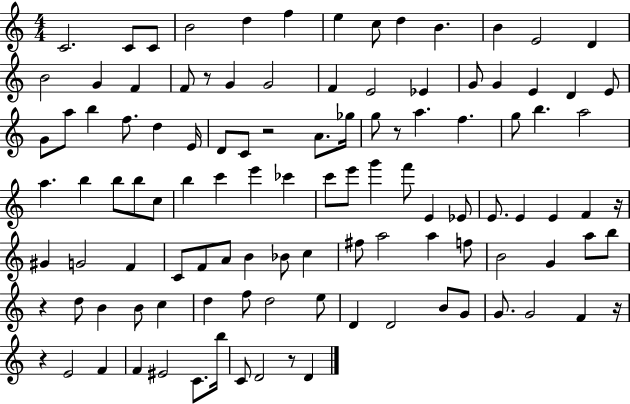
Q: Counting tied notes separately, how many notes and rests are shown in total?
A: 111